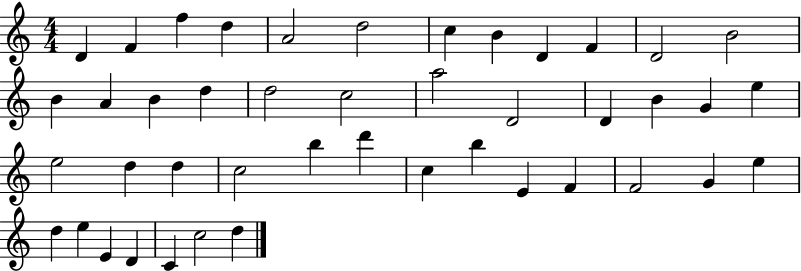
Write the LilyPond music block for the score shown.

{
  \clef treble
  \numericTimeSignature
  \time 4/4
  \key c \major
  d'4 f'4 f''4 d''4 | a'2 d''2 | c''4 b'4 d'4 f'4 | d'2 b'2 | \break b'4 a'4 b'4 d''4 | d''2 c''2 | a''2 d'2 | d'4 b'4 g'4 e''4 | \break e''2 d''4 d''4 | c''2 b''4 d'''4 | c''4 b''4 e'4 f'4 | f'2 g'4 e''4 | \break d''4 e''4 e'4 d'4 | c'4 c''2 d''4 | \bar "|."
}